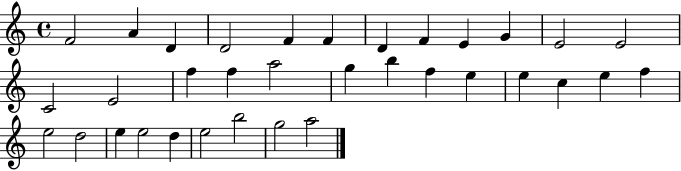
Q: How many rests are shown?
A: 0